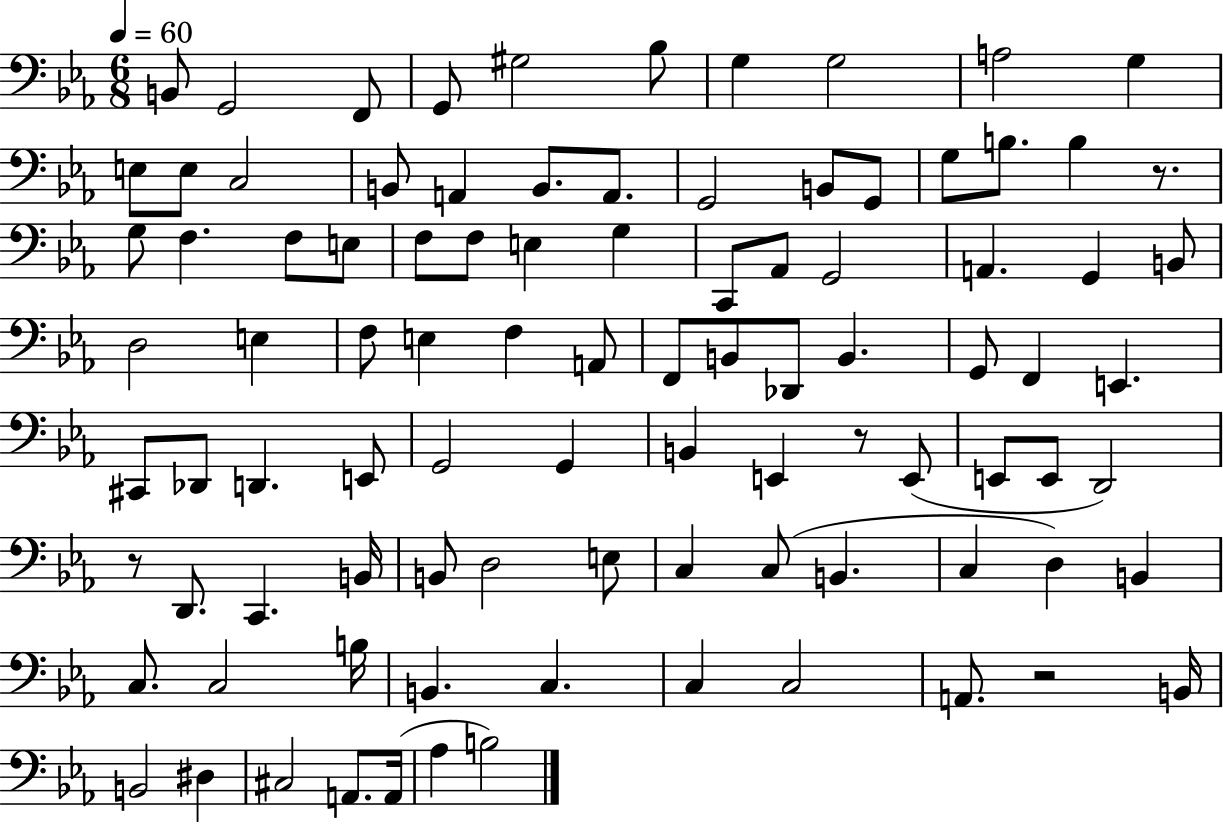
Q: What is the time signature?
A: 6/8